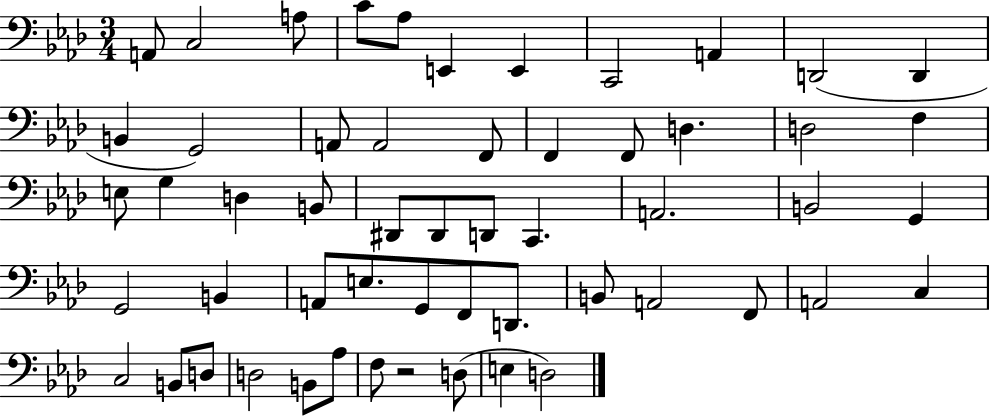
{
  \clef bass
  \numericTimeSignature
  \time 3/4
  \key aes \major
  a,8 c2 a8 | c'8 aes8 e,4 e,4 | c,2 a,4 | d,2( d,4 | \break b,4 g,2) | a,8 a,2 f,8 | f,4 f,8 d4. | d2 f4 | \break e8 g4 d4 b,8 | dis,8 dis,8 d,8 c,4. | a,2. | b,2 g,4 | \break g,2 b,4 | a,8 e8. g,8 f,8 d,8. | b,8 a,2 f,8 | a,2 c4 | \break c2 b,8 d8 | d2 b,8 aes8 | f8 r2 d8( | e4 d2) | \break \bar "|."
}